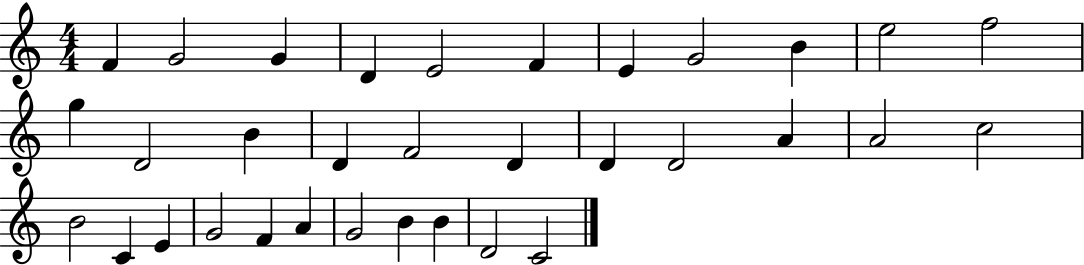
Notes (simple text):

F4/q G4/h G4/q D4/q E4/h F4/q E4/q G4/h B4/q E5/h F5/h G5/q D4/h B4/q D4/q F4/h D4/q D4/q D4/h A4/q A4/h C5/h B4/h C4/q E4/q G4/h F4/q A4/q G4/h B4/q B4/q D4/h C4/h